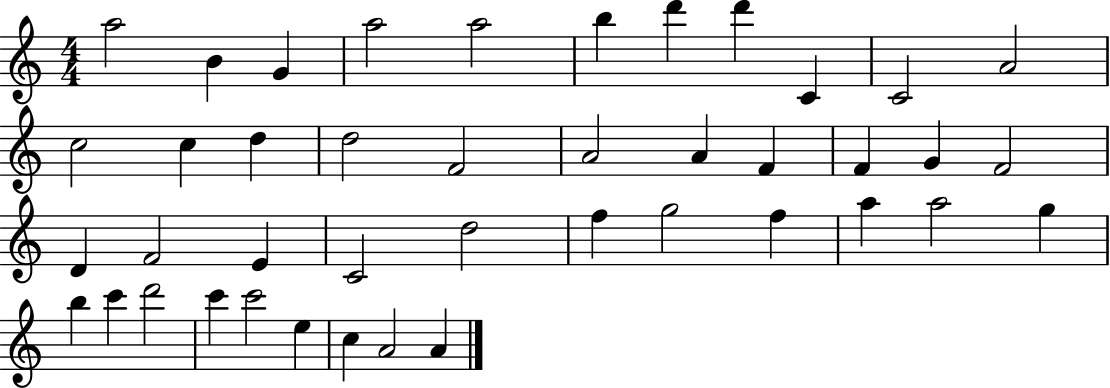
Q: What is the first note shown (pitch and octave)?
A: A5